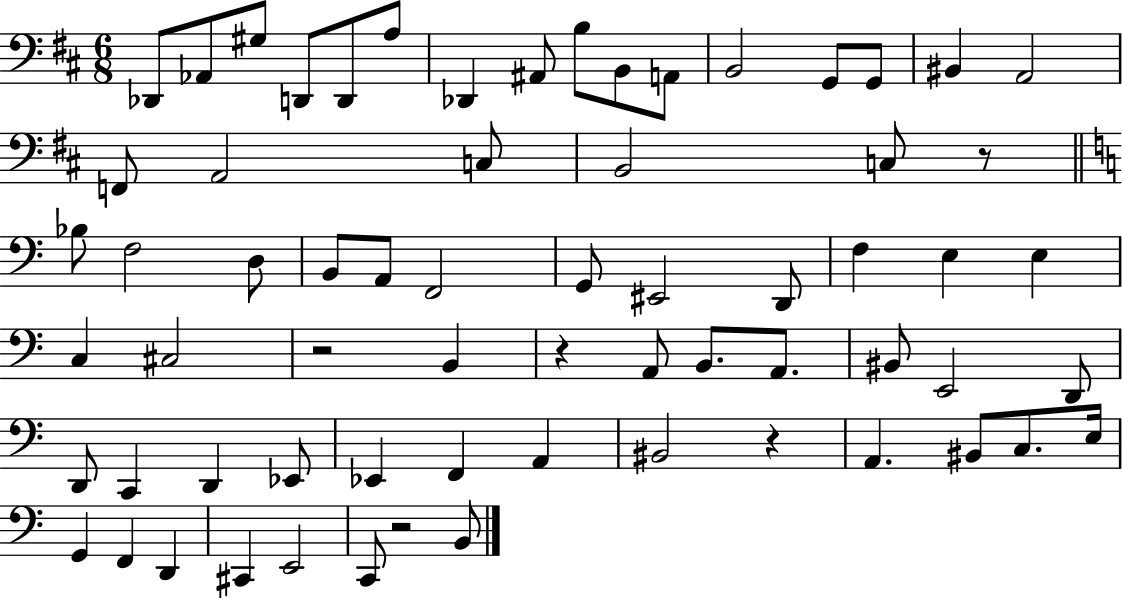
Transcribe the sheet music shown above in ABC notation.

X:1
T:
M:6/8
L:1/8
K:D clef=bass
_D,, _A,, ^G, =D,, =D,, =A, | _D,,2 ^A,, B, B,, =A,, | B,,4 G,, G,, | ^B,,2 A,,4 |
=F,, A,,4 =C, | B,,4 =C, z ||
K:C clef=bass
_B, F,4 D, | B,, A,, F,,4 | G,, ^E,,4 D,, | F,2 E,2 E,2 |
C,2 ^C,4 | z4 B,,2 | z2 A,, B,,3/2 A,,3/2 | ^B,, E,,4 D,, |
D,, C,,2 D,,2 _E,, | _E,,2 F,,2 A,,2 | ^B,,4 z2 | A,,3 ^B,, C,3/2 E,/2 |
G,,2 F,,2 D,,2 | ^C,,2 E,,4 | C,, z4 B,, |]